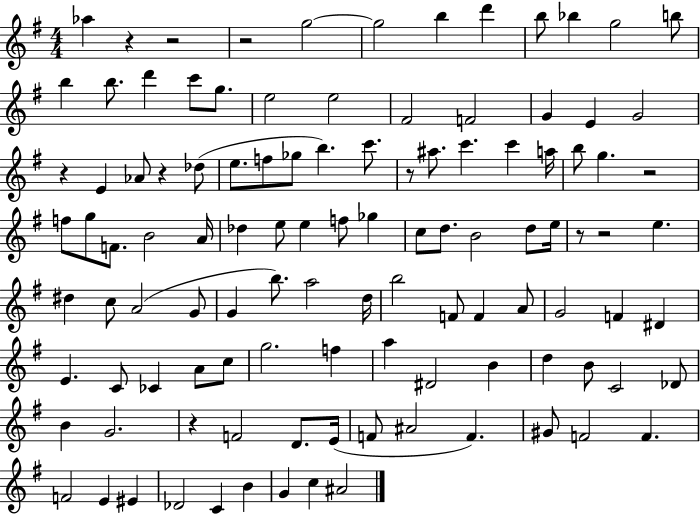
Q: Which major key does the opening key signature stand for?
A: G major